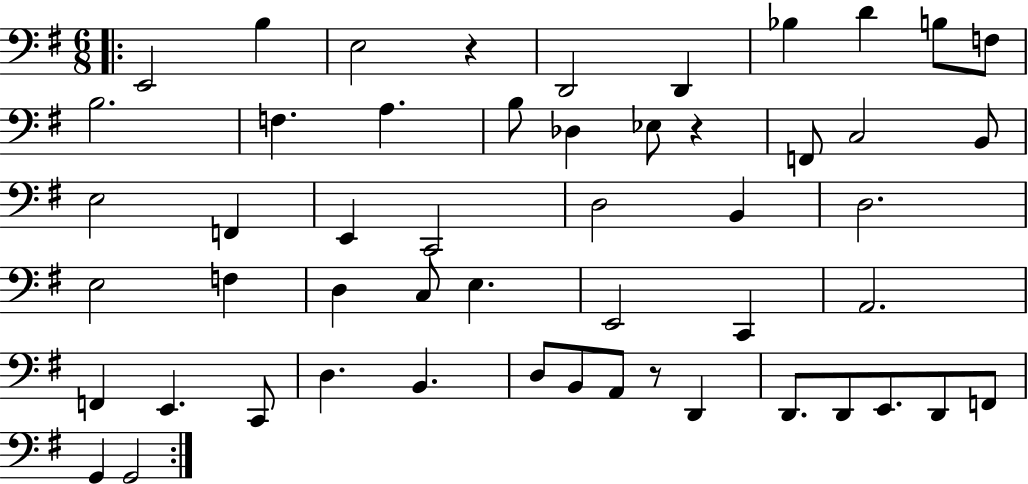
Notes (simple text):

E2/h B3/q E3/h R/q D2/h D2/q Bb3/q D4/q B3/e F3/e B3/h. F3/q. A3/q. B3/e Db3/q Eb3/e R/q F2/e C3/h B2/e E3/h F2/q E2/q C2/h D3/h B2/q D3/h. E3/h F3/q D3/q C3/e E3/q. E2/h C2/q A2/h. F2/q E2/q. C2/e D3/q. B2/q. D3/e B2/e A2/e R/e D2/q D2/e. D2/e E2/e. D2/e F2/e G2/q G2/h